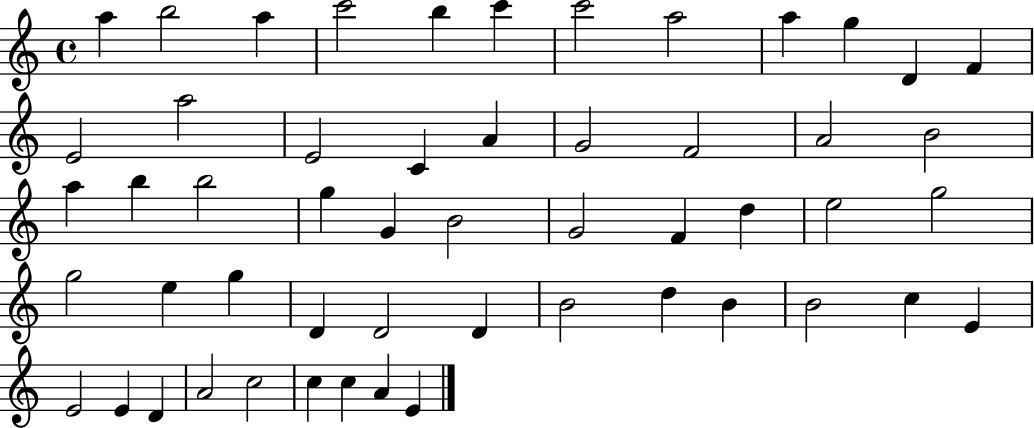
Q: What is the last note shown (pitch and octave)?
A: E4